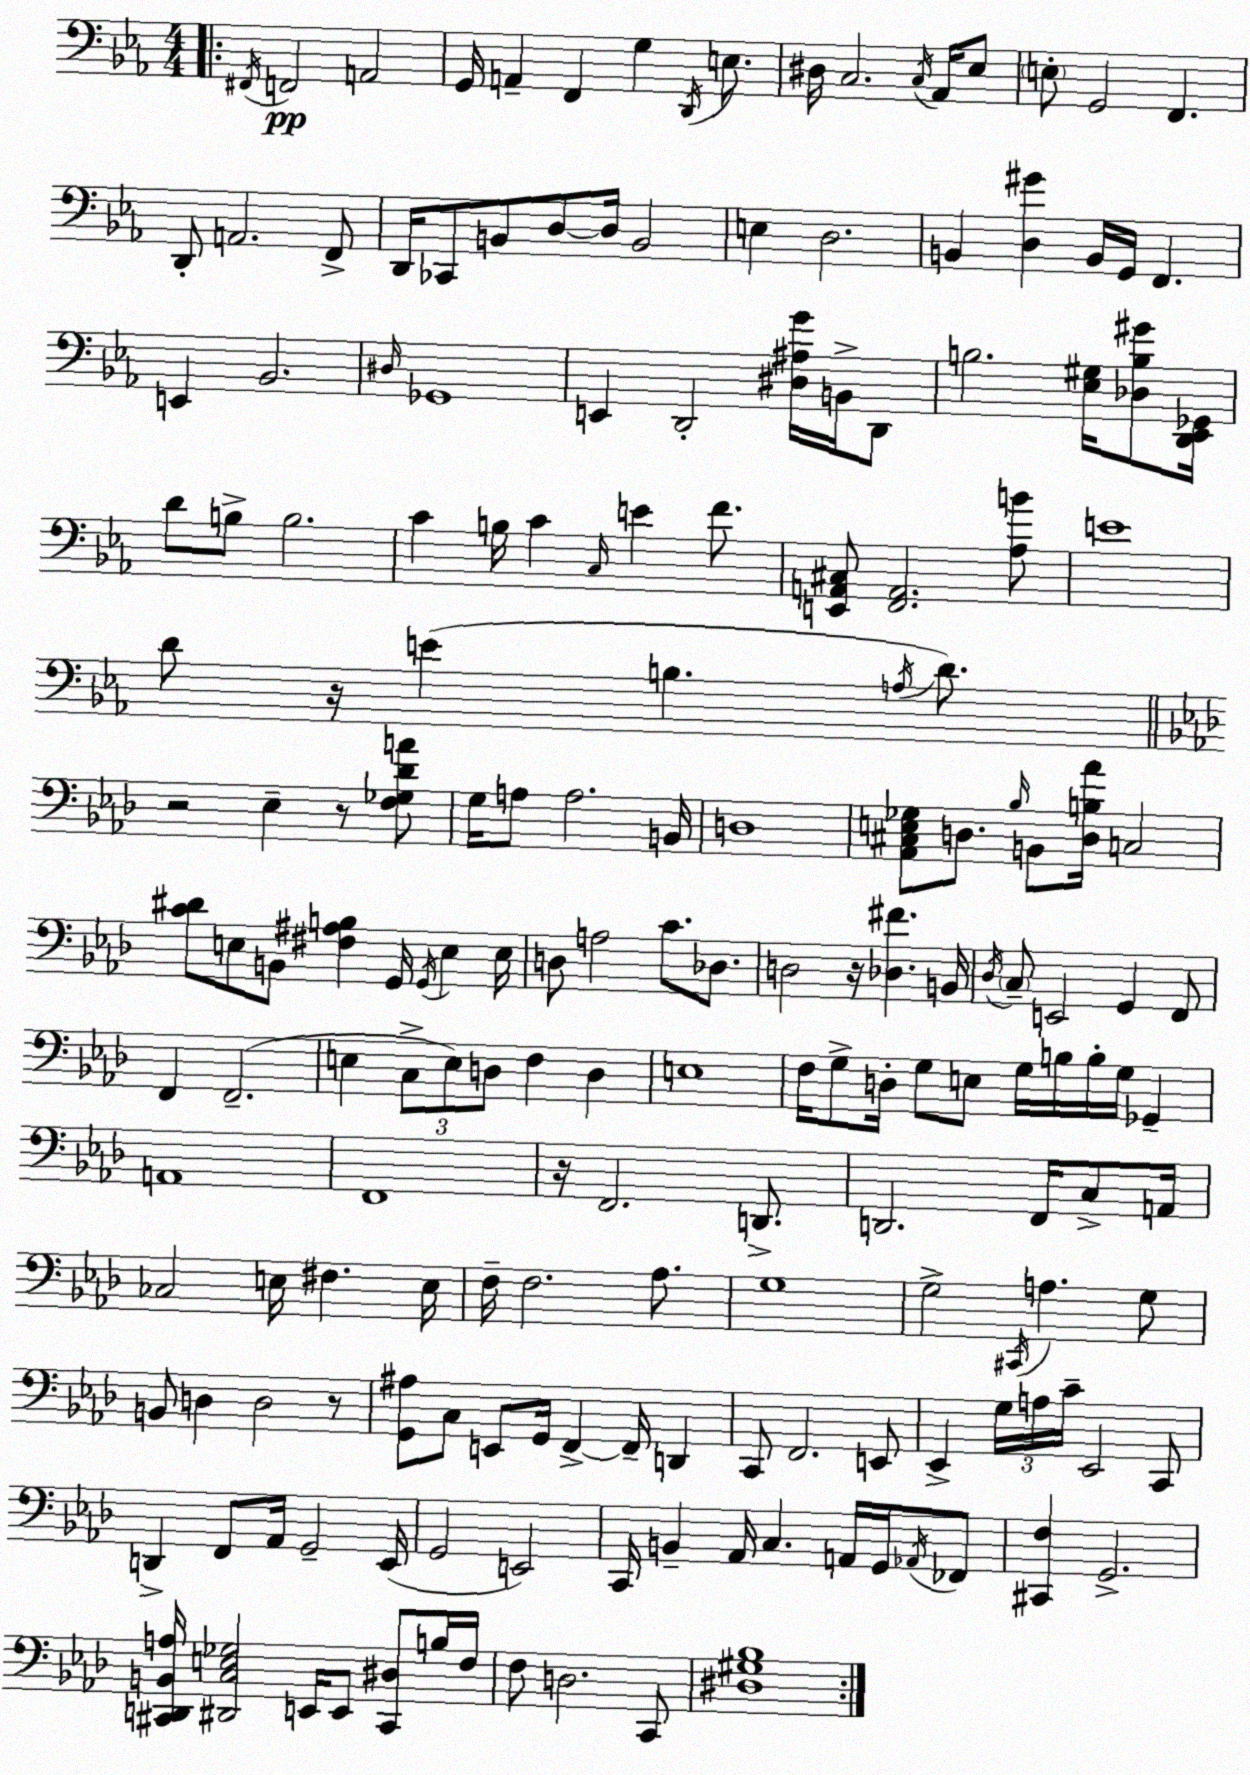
X:1
T:
M:4/4
L:1/8
K:Cm clef=bass
|: {/^F,,/2} !pp!=F,,4 =A,,4 | G,,/2 !tenuto!=A,,2 F,,2 G,2 {/D,,/2} =E,3/2 | ^D,/2 C,6 {/C,/2} A,,/2 E, | .=E, G,,4 F,,3 |
.D,, =A,,6 !accent!F,, | D,,/2 _C,, =B,, D,- D,/2 =B,,4 | =E,2 D,6 | =B,,2 [D,^G]2 =B,,/2 =G,,/2 F,,3 |
=E,,2 B,,6 | {^D,/2} _G,,8 | =E,,2 .D,,4 [^D,^A,G]/2 !accent!=B,,/2 =D,, | =B,6 [E,^G,]/2 [_D,=B,^G] [=D,,E,,_G,,]/2 |
D !accent!=B, =B,6 | C2 =B,/2 C2 {C,/2} =E2 F3/2 | [=E,,=A,,^C,] [F,,=A,,]6 [_A,=B] | =E8 |
D z/2 (=E2 =B,3 {/=A,/2} D3/2) ||
K:Fm clef=bass
z4 !tenuto!E,2 z [F,_G,D=A] | G,/2 =A, =A,6 =B,,/2 | =D,8 | [A,,^C,=E,_G,] =D,3/2 {B,/2} =B,, [=D,=B,A]/2 =C,4 |
[C^D] =E, =B,, [^F,^A,=B,]2 G,,/2 {/G,,/2} =E,2 =E,/2 | =D, =A,4 C3/2 _D,3/2 | =D,4 z/2 [_D,^F]3 =B,,/2 | {/D,/2} !tenuto!C, =E,,4 G,,2 F,, |
F,,2 (!tenuto!F,,6 | =E,2 (3!accent!C, =E,) =D, F,2 =D,2 | =E,8 | F,/2 !accent!G, .=D,/2 G, =E, G,/2 =B,/2 .=B,/2 G,/2 !tenuto!_G,,2 |
=A,,8 | F,,8 | z/2 F,,6 !accent!=D,,3/2 | =D,,6 F,,/2 !accent!C, =A,,/2 |
_C,4 =E,/2 ^F,3 =E,/2 | !tenuto!F,/2 F,6 A,3/2 | G,8 | !accent!G,4 {/^C,,/2} =A,3 G, |
=B,, =D,2 =D,4 z | [G,,^A,] C, =E,, G,,/2 !accent!F,,2- !tenuto!F,,/2 =D,,2 | C,, F,,6 =E,, | !accent!E,,2 (3G,/2 =A,/2 !tenuto!C/2 E,,4 C,, |
!accent!=D,,2 F,, A,,/2 !tenuto!G,,4 (E,,/2 | G,,4 =E,,4) | C,,/2 !tenuto!=B,,2 A,,/2 C,3 =A,,/2 G,,/2 {/_A,,/2} _F,, | [^C,,F,]2 !accent!G,,6 |
[^C,,=D,,=B,,=A,]/2 [^D,,=C,=E,_G,]4 =E,,/2 =E,, [^C,,^D,] =B,/2 F,/2 | F, =D,6 C,, | [^D,^G,B,]8 :|